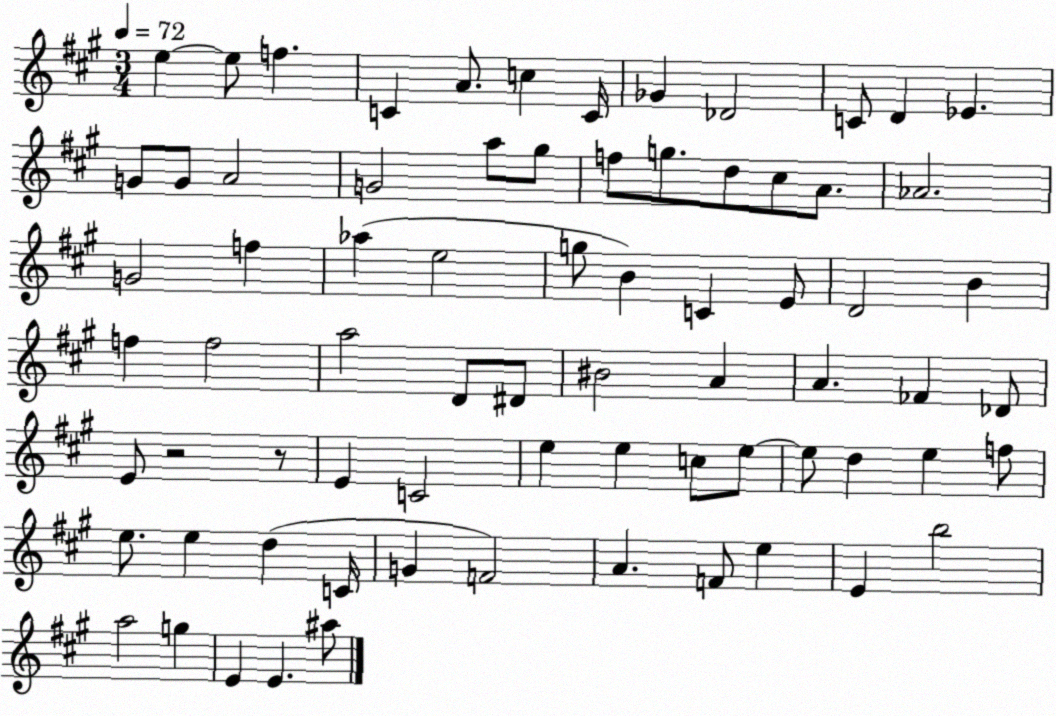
X:1
T:
M:3/4
L:1/8
Q:1/4=72
K:A
e2- e =f3 | =C2 A3/2 =c2 =C/2 | _G2 _D4 | =C D2 _E3 |
=G =G A4 | =G4 a ^g | =f =g3/2 d c A3/2 | _A6 |
=G4 =f2 | (_a2 e4 | =g B2) =C2 E | D4 B2 |
=f2 =f4 | a4 D ^D | ^B4 A2 | A3 _F2 _D |
E z4 z | E2 =C4 | e2 e2 =c e- | e d2 e2 =f |
e3/2 e2 (d2 =C/2 | =G2 =F4) | A3 =F e2 | E2 b4 |
a4 =g2 | E2 E3 ^a |]